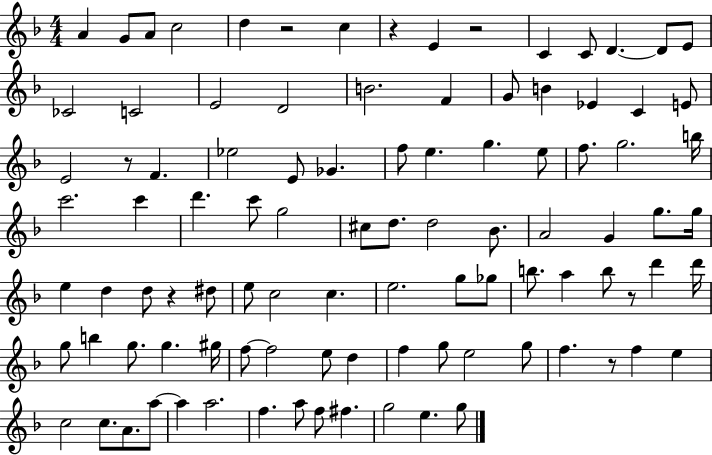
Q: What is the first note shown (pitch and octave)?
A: A4